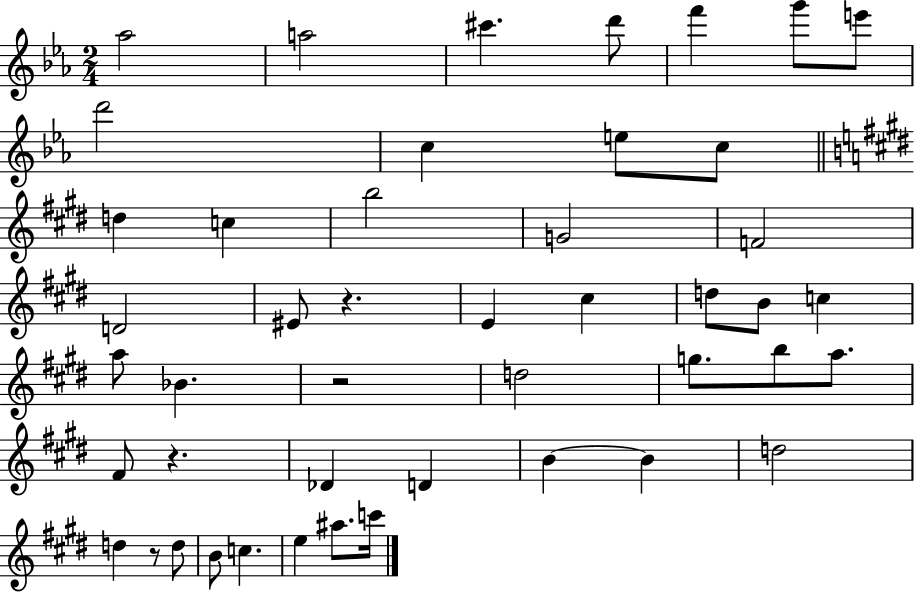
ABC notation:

X:1
T:
M:2/4
L:1/8
K:Eb
a4 | =a4 | ^c'3 d' | f'2 g' =e' |
d'4 | c2 =e c ||
K:E
=d2 =c2 | b4 | =G4 | =F4 |
=D4 | ^E z3 | E2 c2 | =d B =c2 |
a _B3 | z4 | =d4 | =g3/2 b a3/2 |
F z3 | _D2 =D2 | B2- B2 | =d4 |
=d2 z =d | B =c3 | e2 ^a3/2 =c'/2 |]